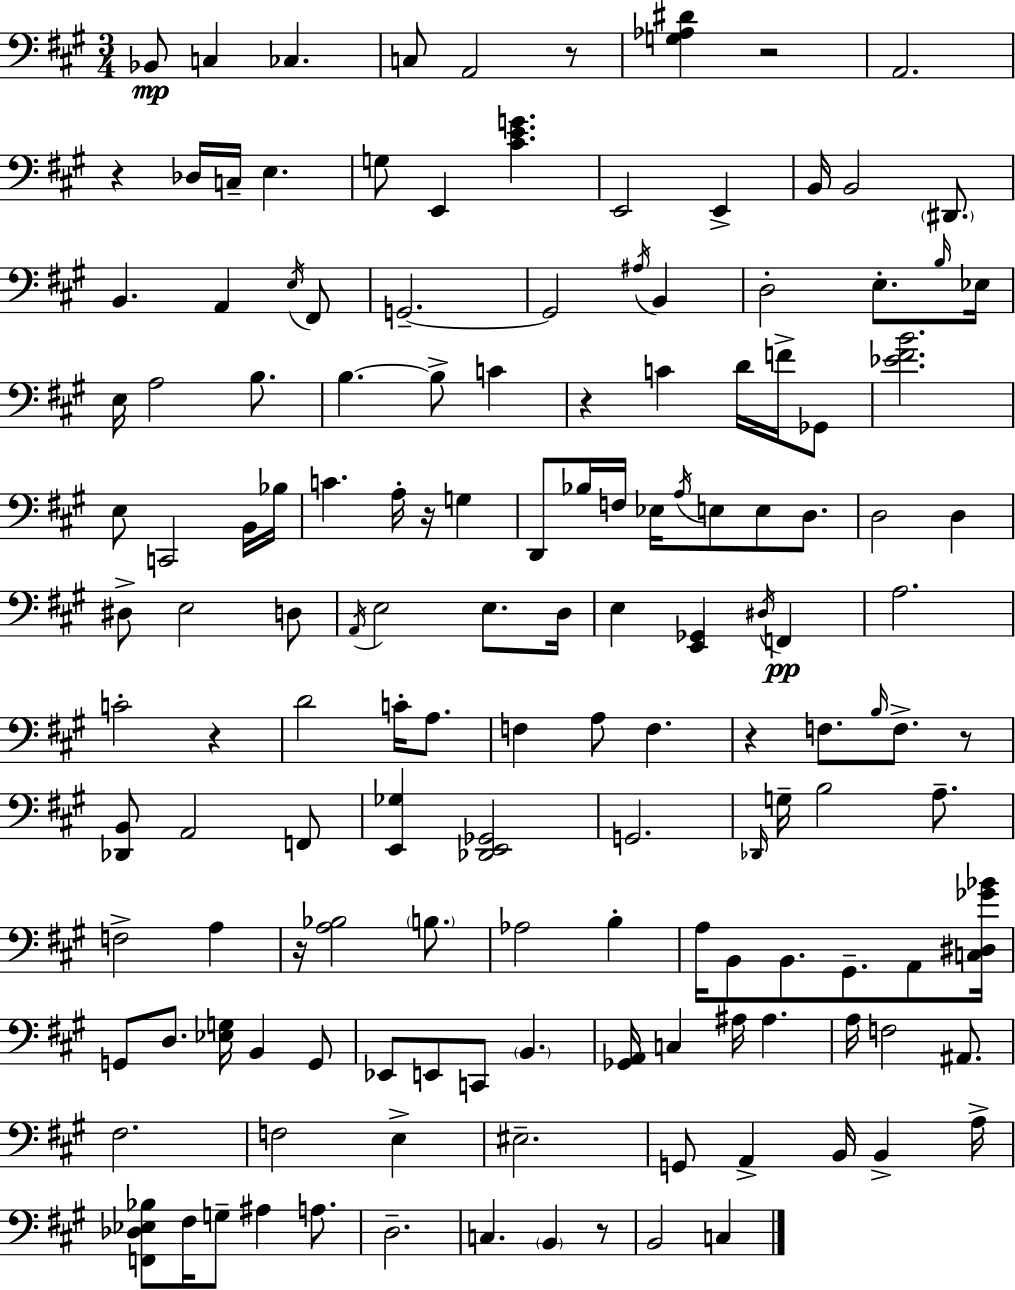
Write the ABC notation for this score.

X:1
T:
M:3/4
L:1/8
K:A clef=bass
!mp!_B,, =C,2 _C,3 | =C, A,,4 z | [=G,_A,^D]2 z4 | A,,6 |
z2 _D,/2 !tenuto!=C,/2 E,3 | =G, E,,2 [CE=G]3 | E,,4 !accent!E,,2 | B,,/2 B,,4 ^D,,3/2 |
B,,3 A,,2 {/E,/2} F,, | !tenuto!=G,,6- | =G,,4 {/^A,/2} B,,2 | .D,4 .E,3/2 {B,/2} _E,/2 |
E,/2 A,4 B,3/2 | B,3- !accent!B, =C2 | z2 =C2 D/2 !accent!=F/2 _G,, | [_EFB]6 |
E, =C,,4 B,,/2 _B,/2 | =C3 .A,/2 z/2 =G,2 | D,, _B,/2 =F,/2 _E,/2 {/A,/2} =E, =E, D,3/2 | D,4 D,2 |
!accent!^D, E,4 =D, | {/A,,/2} E,4 E,3/2 D,/2 | E,2 [E,,_G,,]2 {/^D,/2} !pp!=F,,2 | A,6 |
.=C4 z2 | D4 .=C/2 A,3/2 | =F,2 A, =F,3 | z2 =F,3/2 {B,/2} !accent!=F,3/2 z |
[_D,,B,,] A,,4 =F,, | [E,,_G,]2 [_D,,E,,_G,,]4 | =G,,6 | {_D,,/2} !tenuto!=G,/2 B,4 !tenuto!A,3/2 |
!accent!=F,4 A,2 | z/2 [A,_B,]4 =B,3/2 | _A,4 .B,2 | A,/2 B,, B,,3/2 !tenuto!G,,3/2 A,, [=C,^D,_G_B]/2 |
=G,, D,3/2 [_E,=G,]/2 B,,2 =G,, | _E,, =E,, =C,, B,,3 | [_G,,A,,]/2 =C,2 ^A,/2 ^A,3 | A,/2 =F,4 ^A,,3/2 |
F,6 | =F,4 !accent!E,2 | !tenuto!^E,6 | =G,, !accent!A,,2 B,,/2 !accent!B,,2 !accent!A,/2 |
[=F,,_D,_E,_B,] ^F,/2 !tenuto!=G, ^A,2 =A,3/2 | !tenuto!D,6 | =C,3 B,,2 z | B,,4 =C,2 |]